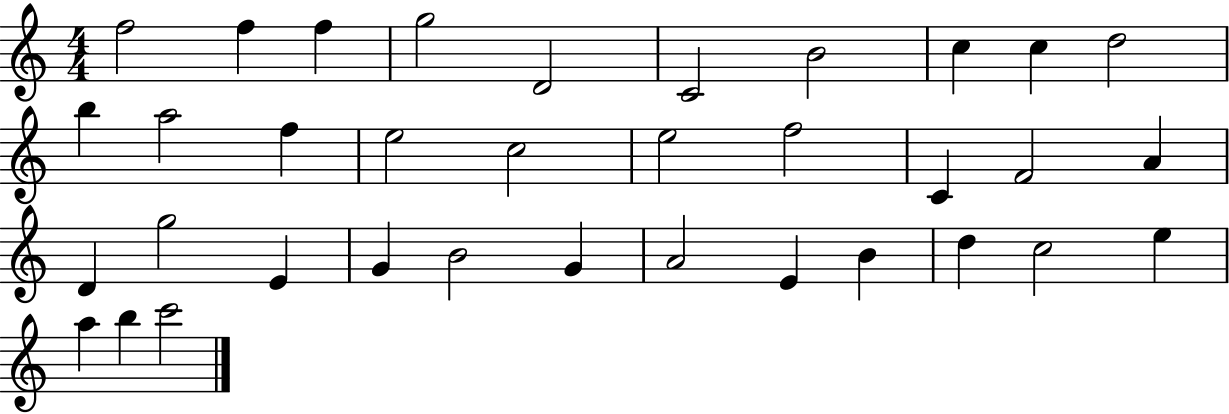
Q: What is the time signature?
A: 4/4